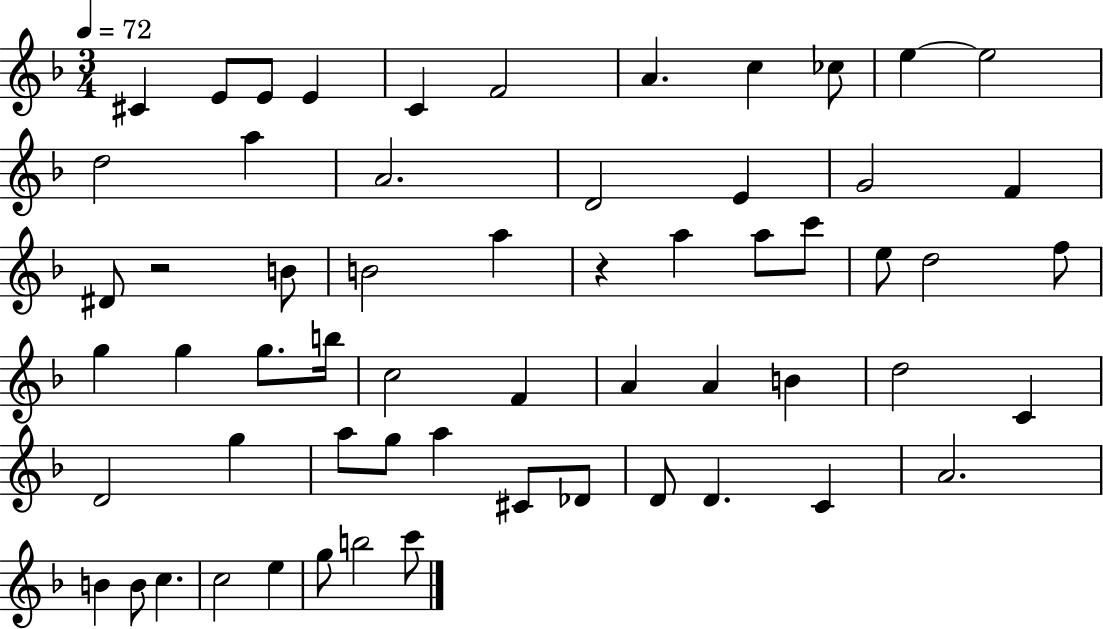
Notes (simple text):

C#4/q E4/e E4/e E4/q C4/q F4/h A4/q. C5/q Cb5/e E5/q E5/h D5/h A5/q A4/h. D4/h E4/q G4/h F4/q D#4/e R/h B4/e B4/h A5/q R/q A5/q A5/e C6/e E5/e D5/h F5/e G5/q G5/q G5/e. B5/s C5/h F4/q A4/q A4/q B4/q D5/h C4/q D4/h G5/q A5/e G5/e A5/q C#4/e Db4/e D4/e D4/q. C4/q A4/h. B4/q B4/e C5/q. C5/h E5/q G5/e B5/h C6/e